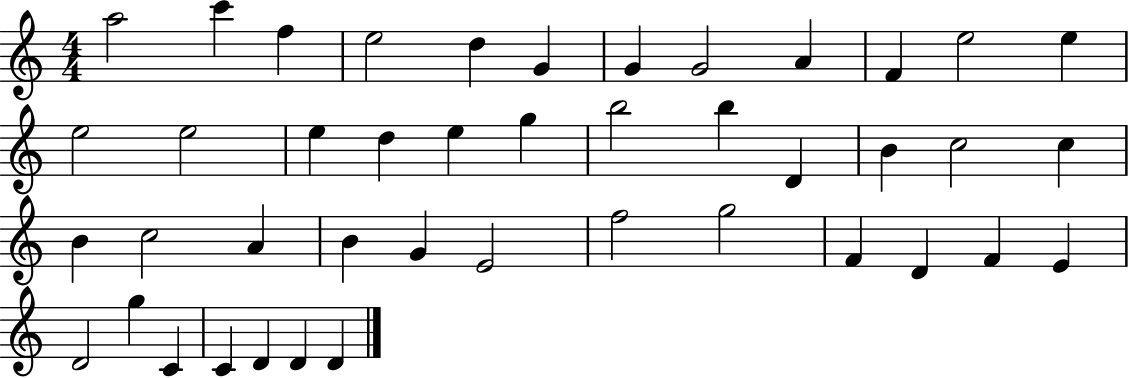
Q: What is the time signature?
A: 4/4